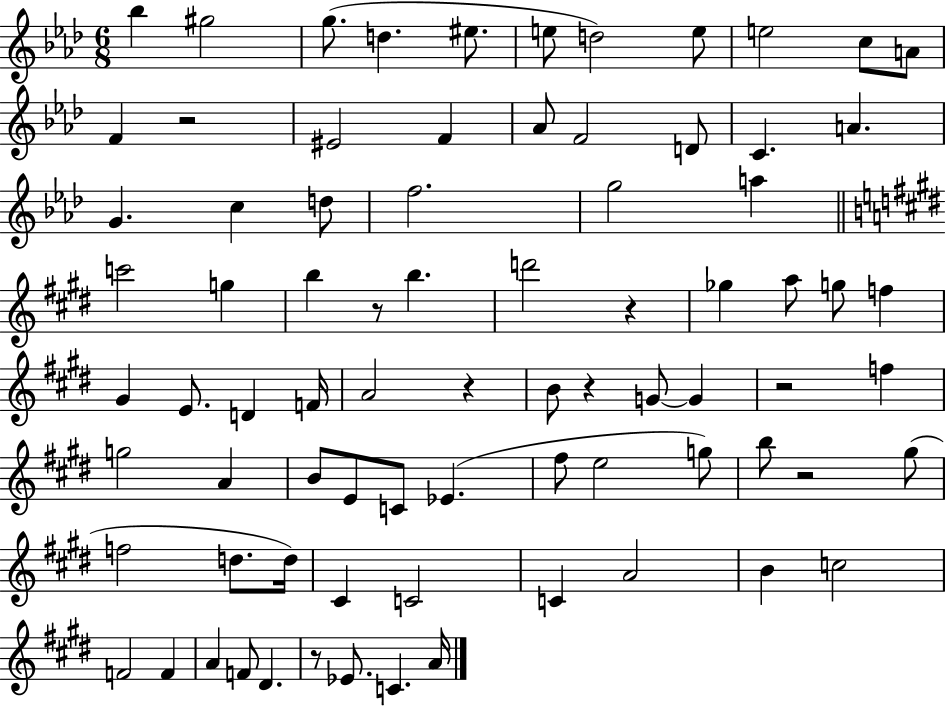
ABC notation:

X:1
T:
M:6/8
L:1/8
K:Ab
b2 ^g4 | (g3/2 =d3 ^e3/2 | =e =d4) =e | =e4 c =A |
F2 z4 | ^E4 F2 | A F4 =D | C3 =A3 |
G3 c2 =d | f6 | g4 =a2 ||
K:E
=c'4 =g2 | b2 z b3 | =d'4 z2 | _g2 a =g =f2 |
G2 E3/2 =D2 =F/2 | A4 z2 | B z2 =G- =G2 | z4 =f2 |
=g4 A2 | B E =C (_E3 | f e4 =g) | b z4 (g |
=f4 =d3/2 =d/2) | C2 =C4 | =C2 A4 | B2 =c4 |
=F4 =F2 | A2 =F D3 | z _E3/2 =C3 A/2 |]